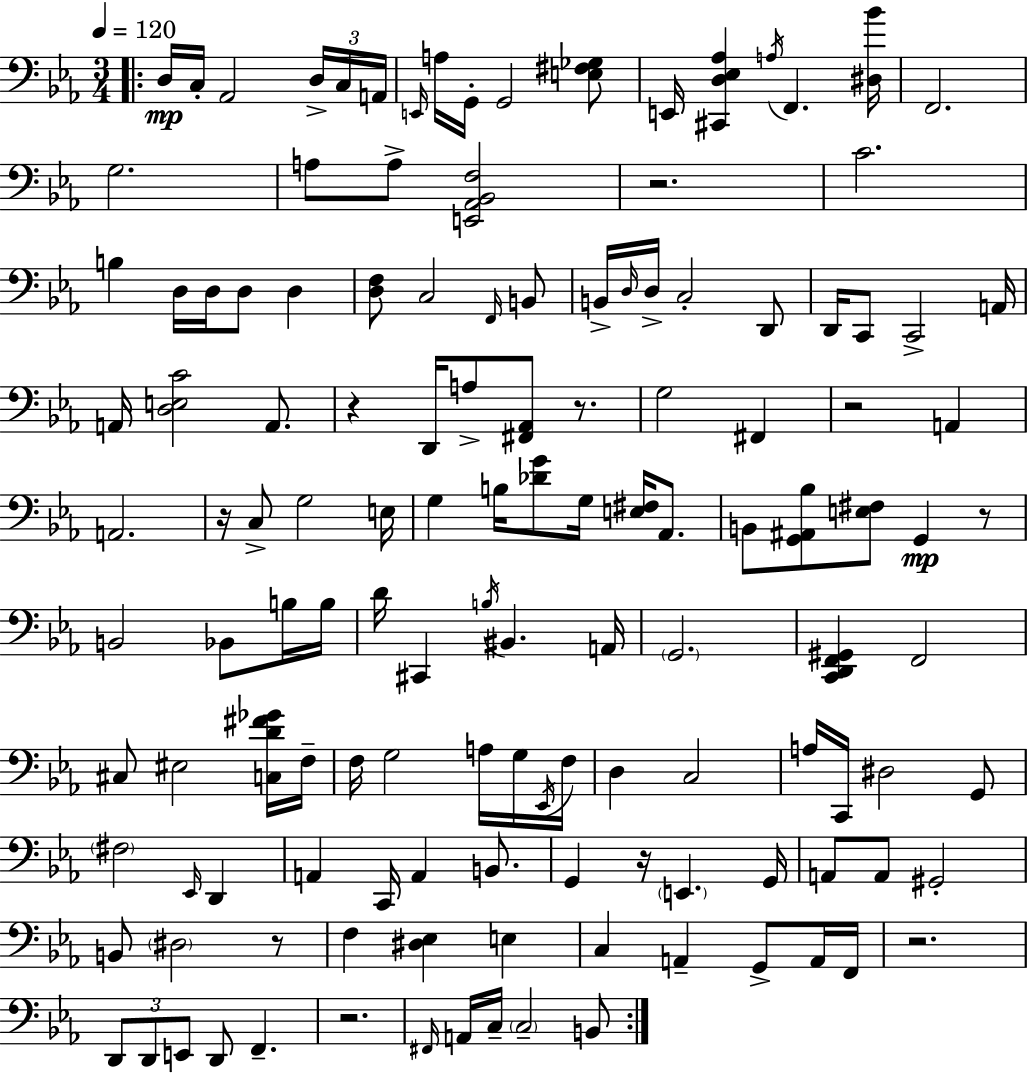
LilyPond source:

{
  \clef bass
  \numericTimeSignature
  \time 3/4
  \key c \minor
  \tempo 4 = 120
  \repeat volta 2 { \bar ".|:" d16\mp c16-. aes,2 \tuplet 3/2 { d16-> c16 a,16 } | \grace { e,16 } a16 g,16-. g,2 <e fis ges>8 | e,16 <cis, d ees aes>4 \acciaccatura { a16 } f,4. <dis bes'>16 | f,2. | \break g2. | a8 a8-> <e, aes, bes, f>2 | r2. | c'2. | \break b4 d16 d16 d8 d4 | <d f>8 c2 \grace { f,16 } b,8 | b,16-> \grace { d16 } d16-> c2-. d,8 | d,16 c,8 c,2-> a,16 | \break a,16 <d e c'>2 a,8. | r4 d,16 a8-> <fis, aes,>8 r8. | g2 fis,4 | r2 a,4 | \break a,2. | r16 c8-> g2 e16 | g4 b16 <des' g'>8 g16 <e fis>16 aes,8. | b,8 <g, ais, bes>8 <e fis>8 g,4\mp r8 | \break b,2 bes,8 b16 b16 | d'16 cis,4 \acciaccatura { b16 } bis,4. a,16 | \parenthesize g,2. | <c, d, f, gis,>4 f,2 | \break cis8 eis2 <c d' fis' ges'>16 f16-- | f16 g2 a16 g16 \acciaccatura { ees,16 } f16 | d4 c2 | a16 c,16 dis2 g,8 | \break \parenthesize fis2 \grace { ees,16 } d,4 | a,4 c,16 a,4 b,8. | g,4 r16 \parenthesize e,4. g,16 | a,8 a,8 gis,2-. | \break b,8 \parenthesize dis2 r8 | f4 <dis ees>4 e4 | c4 a,4-- g,8-> a,16 f,16 | r2. | \break \tuplet 3/2 { d,8 d,8 e,8 } d,8 f,4.-- | r2. | \grace { fis,16 } a,16 c16-- \parenthesize c2-- b,8 | }
}